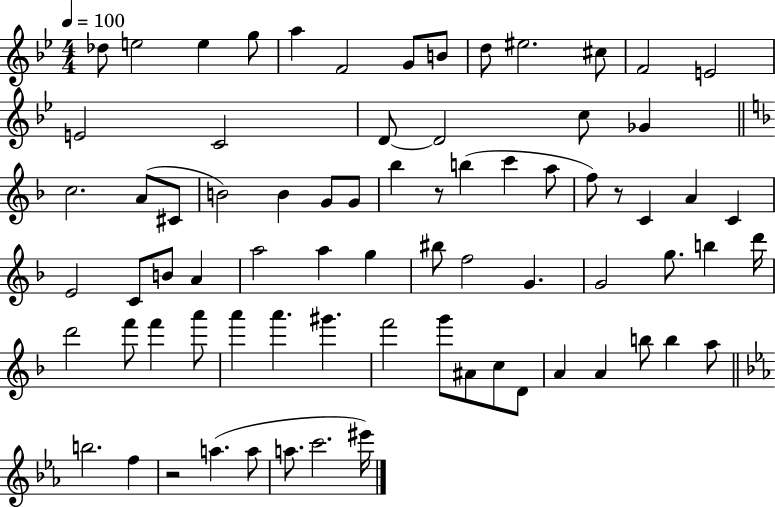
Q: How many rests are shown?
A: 3